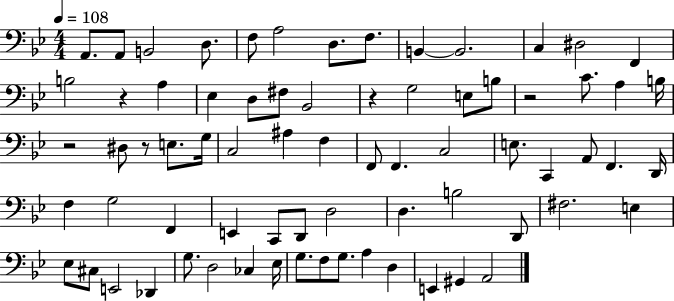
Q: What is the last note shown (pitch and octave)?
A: A2